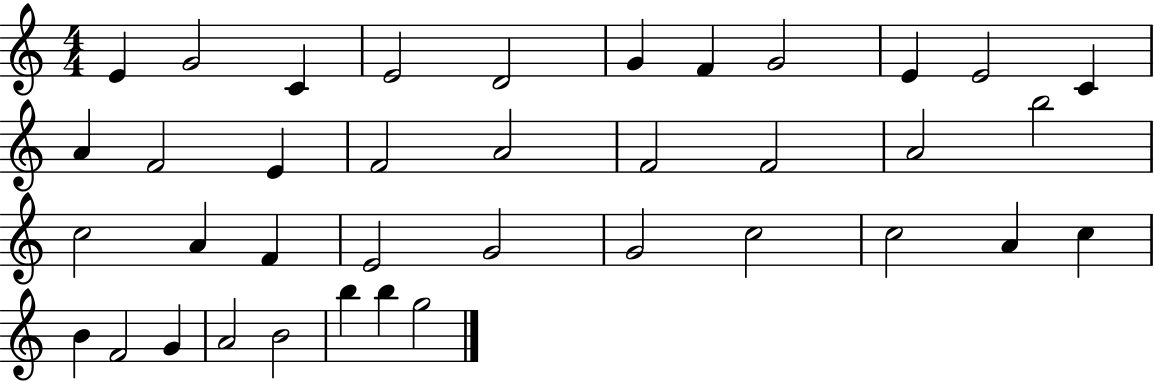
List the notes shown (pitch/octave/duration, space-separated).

E4/q G4/h C4/q E4/h D4/h G4/q F4/q G4/h E4/q E4/h C4/q A4/q F4/h E4/q F4/h A4/h F4/h F4/h A4/h B5/h C5/h A4/q F4/q E4/h G4/h G4/h C5/h C5/h A4/q C5/q B4/q F4/h G4/q A4/h B4/h B5/q B5/q G5/h